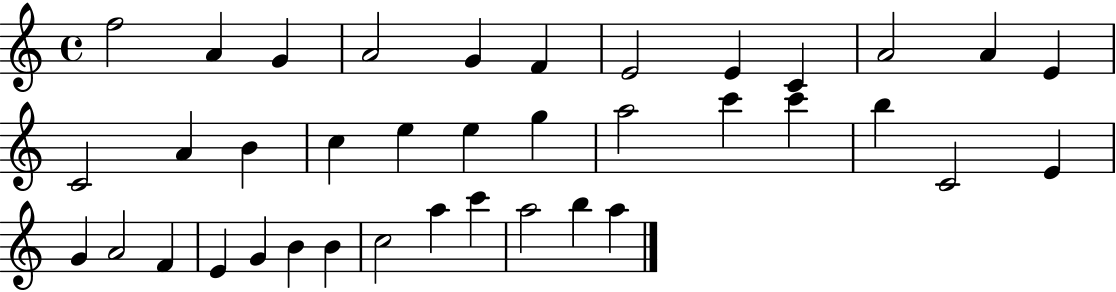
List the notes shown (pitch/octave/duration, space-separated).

F5/h A4/q G4/q A4/h G4/q F4/q E4/h E4/q C4/q A4/h A4/q E4/q C4/h A4/q B4/q C5/q E5/q E5/q G5/q A5/h C6/q C6/q B5/q C4/h E4/q G4/q A4/h F4/q E4/q G4/q B4/q B4/q C5/h A5/q C6/q A5/h B5/q A5/q